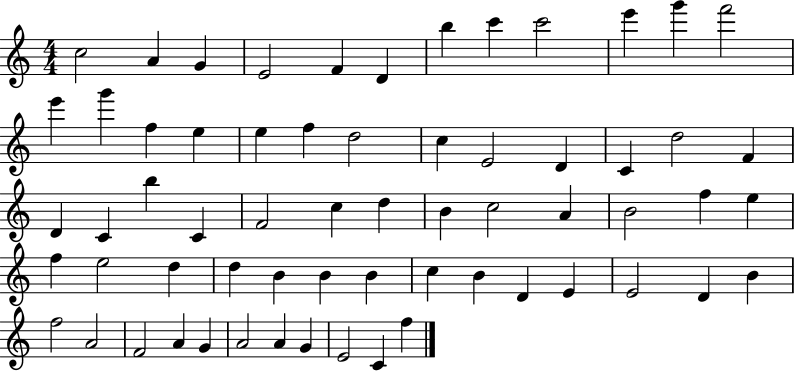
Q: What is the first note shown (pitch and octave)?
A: C5